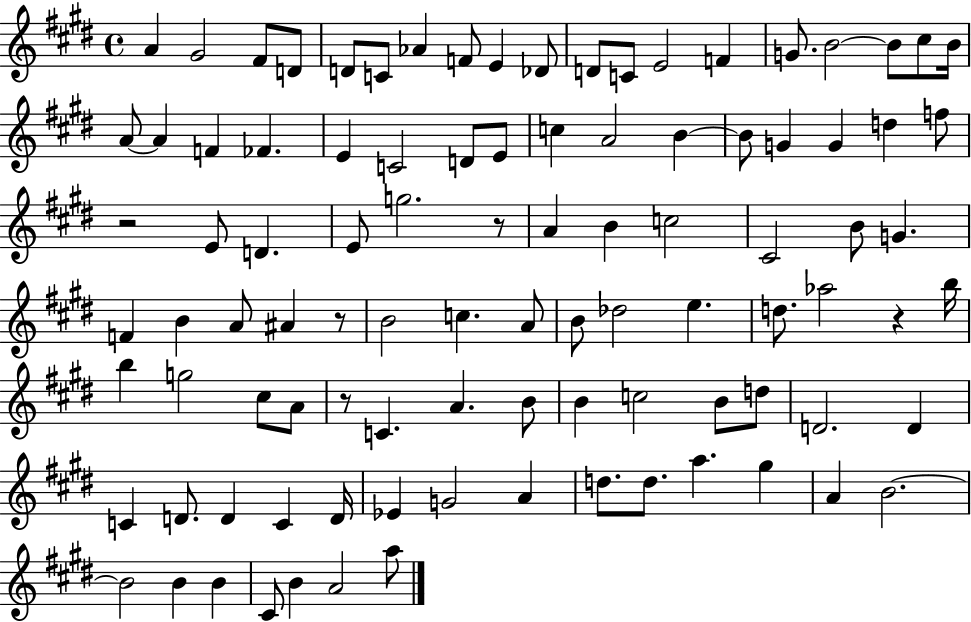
A4/q G#4/h F#4/e D4/e D4/e C4/e Ab4/q F4/e E4/q Db4/e D4/e C4/e E4/h F4/q G4/e. B4/h B4/e C#5/e B4/s A4/e A4/q F4/q Fb4/q. E4/q C4/h D4/e E4/e C5/q A4/h B4/q B4/e G4/q G4/q D5/q F5/e R/h E4/e D4/q. E4/e G5/h. R/e A4/q B4/q C5/h C#4/h B4/e G4/q. F4/q B4/q A4/e A#4/q R/e B4/h C5/q. A4/e B4/e Db5/h E5/q. D5/e. Ab5/h R/q B5/s B5/q G5/h C#5/e A4/e R/e C4/q. A4/q. B4/e B4/q C5/h B4/e D5/e D4/h. D4/q C4/q D4/e. D4/q C4/q D4/s Eb4/q G4/h A4/q D5/e. D5/e. A5/q. G#5/q A4/q B4/h. B4/h B4/q B4/q C#4/e B4/q A4/h A5/e